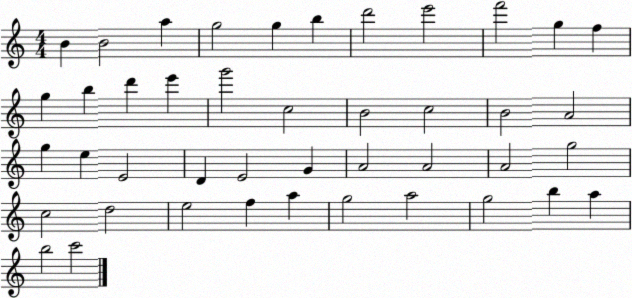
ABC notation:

X:1
T:
M:4/4
L:1/8
K:C
B2 B4 a2 | g4 g2 b2 | d'4 e'4 | f'4 g2 f2 |
g2 b2 d'2 e'2 | g'4 c4 | B4 c4 | B4 A4 |
g2 e2 E4 | D2 E4 G2 | A4 A4 | A4 g4 |
c4 d4 | e4 f2 a2 | g4 a4 | g4 b2 a2 |
b4 c'4 |]